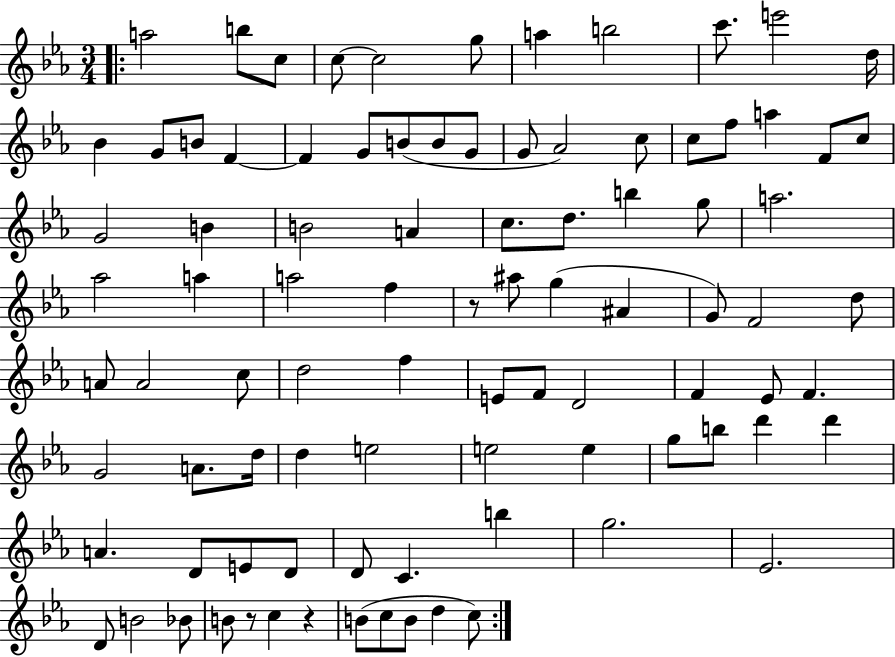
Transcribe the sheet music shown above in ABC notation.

X:1
T:
M:3/4
L:1/8
K:Eb
|: =a4 =b c | c- c4 g | =a2 =b4 | c'3/2 =e'4 d/2 |
B2 G =B F2- | F2 G (=B =B G | G A4) c | c f =a2 F c |
G4 =B2 | =B4 =A2 | c3/2 d3/2 =b2 g | =a6 |
a4 =a2 | =a4 f2 | z ^a (g2 ^A2 | G) F4 d |
=A =A4 c | d4 f2 | =E F D4 | F2 E F3 |
G4 =A3/2 d/2 | d2 =e4 | =e4 =e2 | g =b d'2 d'2 |
=A3 D =E D | D C3 =b2 | g6 | E6 |
D =B4 _B | =B z c2 z2 | (=B c =B d2 c) :|